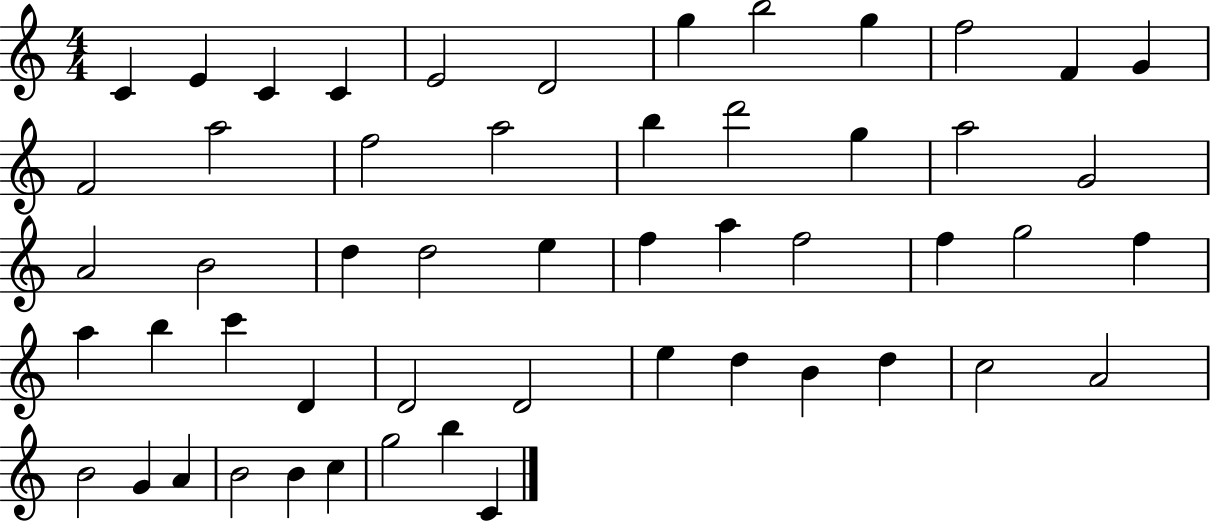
C4/q E4/q C4/q C4/q E4/h D4/h G5/q B5/h G5/q F5/h F4/q G4/q F4/h A5/h F5/h A5/h B5/q D6/h G5/q A5/h G4/h A4/h B4/h D5/q D5/h E5/q F5/q A5/q F5/h F5/q G5/h F5/q A5/q B5/q C6/q D4/q D4/h D4/h E5/q D5/q B4/q D5/q C5/h A4/h B4/h G4/q A4/q B4/h B4/q C5/q G5/h B5/q C4/q